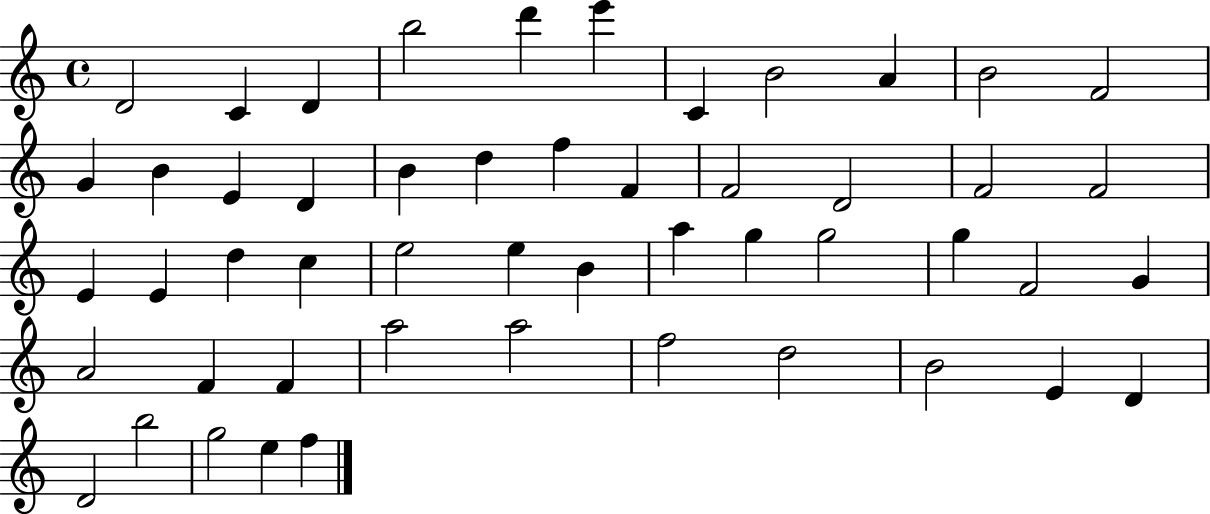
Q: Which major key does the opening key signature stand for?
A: C major